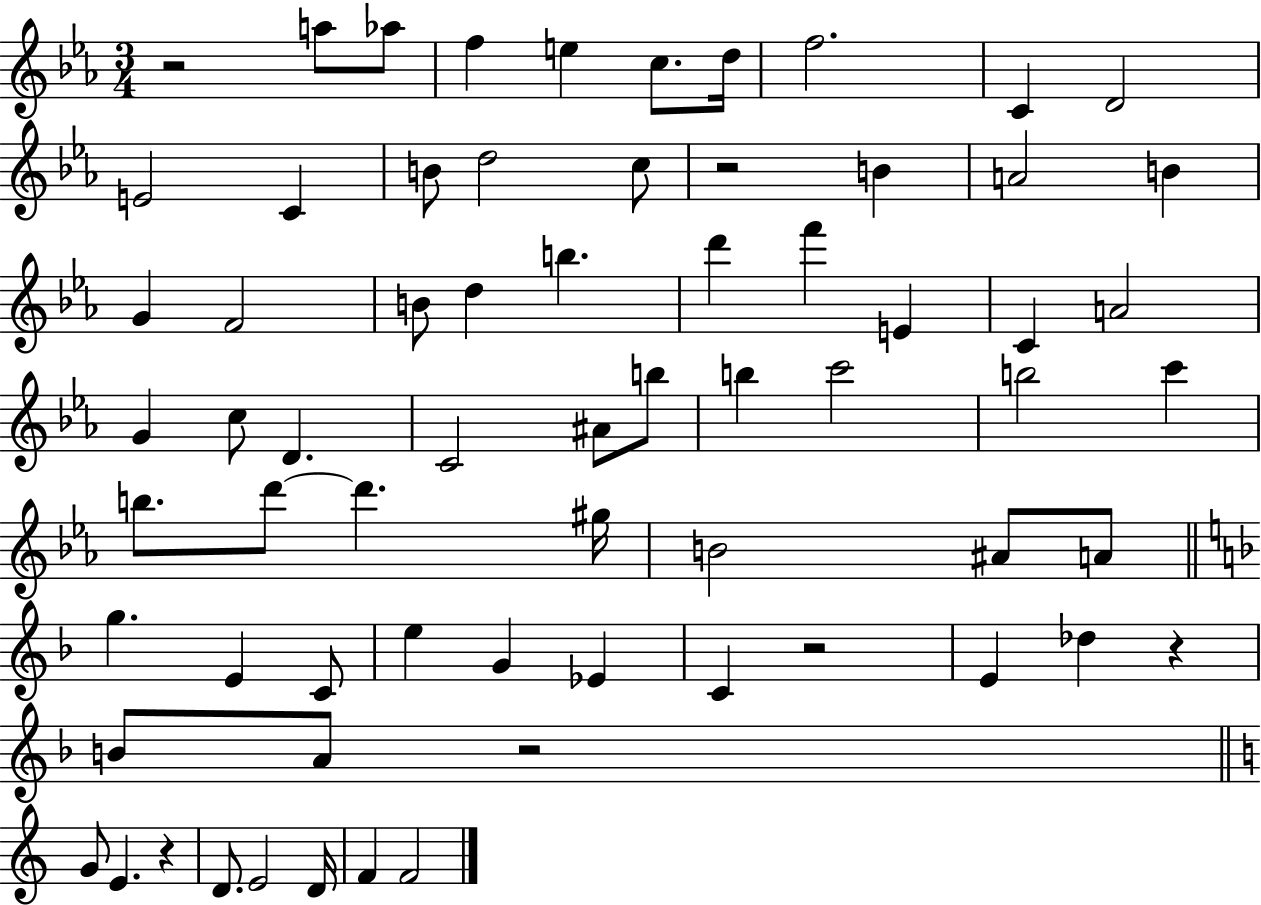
{
  \clef treble
  \numericTimeSignature
  \time 3/4
  \key ees \major
  r2 a''8 aes''8 | f''4 e''4 c''8. d''16 | f''2. | c'4 d'2 | \break e'2 c'4 | b'8 d''2 c''8 | r2 b'4 | a'2 b'4 | \break g'4 f'2 | b'8 d''4 b''4. | d'''4 f'''4 e'4 | c'4 a'2 | \break g'4 c''8 d'4. | c'2 ais'8 b''8 | b''4 c'''2 | b''2 c'''4 | \break b''8. d'''8~ d'''4. gis''16 | b'2 ais'8 a'8 | \bar "||" \break \key f \major g''4. e'4 c'8 | e''4 g'4 ees'4 | c'4 r2 | e'4 des''4 r4 | \break b'8 a'8 r2 | \bar "||" \break \key c \major g'8 e'4. r4 | d'8. e'2 d'16 | f'4 f'2 | \bar "|."
}